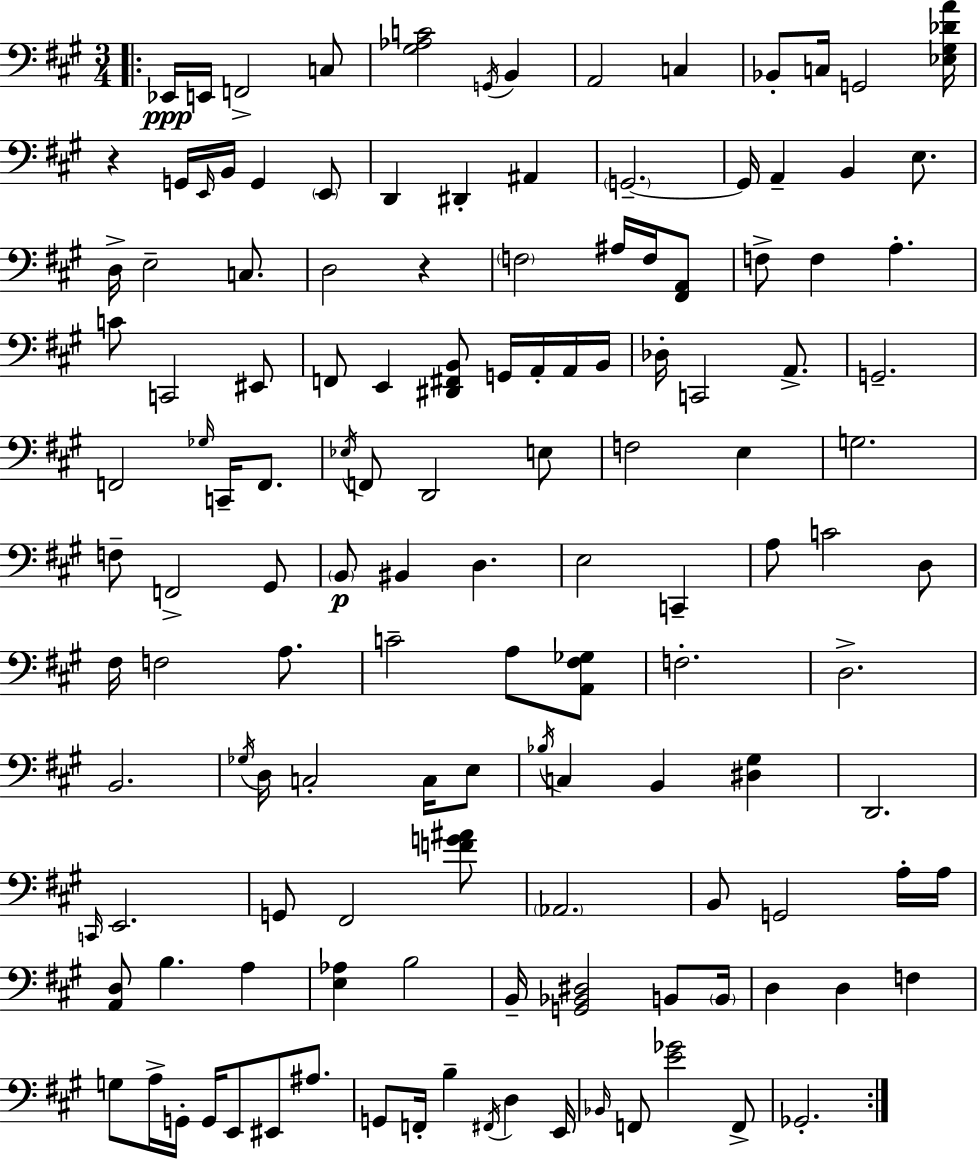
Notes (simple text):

Eb2/s E2/s F2/h C3/e [G#3,Ab3,C4]/h {G2/s} B2/q A2/h C3/q Bb2/e C3/s G2/h [Eb3,G#3,Db4,A4]/s R/q G2/s {E2/s} B2/s G2/q E2/e D2/q D#2/q A#2/q G2/h. G2/s A2/q B2/q E3/e. D3/s E3/h C3/e. D3/h R/q F3/h A#3/s F3/s [F#2,A2]/e F3/e F3/q A3/q. C4/e C2/h E#2/e F2/e E2/q [D#2,F#2,B2]/e G2/s A2/s A2/s B2/s Db3/s C2/h A2/e. G2/h. F2/h {Gb3/s} C2/s F2/e. {Eb3/s} F2/e D2/h E3/e F3/h E3/q G3/h. F3/e F2/h G#2/e B2/e B#2/q D3/q. E3/h C2/q A3/e C4/h D3/e F#3/s F3/h A3/e. C4/h A3/e [A2,F#3,Gb3]/e F3/h. D3/h. B2/h. {Gb3/s} D3/s C3/h C3/s E3/e {Bb3/s} C3/q B2/q [D#3,G#3]/q D2/h. {C2/s} E2/h. G2/e F#2/h [F4,G4,A#4]/e Ab2/h. B2/e G2/h A3/s A3/s [A2,D3]/e B3/q. A3/q [E3,Ab3]/q B3/h B2/s [G2,Bb2,D#3]/h B2/e B2/s D3/q D3/q F3/q G3/e A3/s G2/s G2/s E2/e E#2/e A#3/e. G2/e F2/s B3/q {F#2/s} D3/q E2/s {Bb2/s} F2/e [E4,Gb4]/h F2/e Gb2/h.